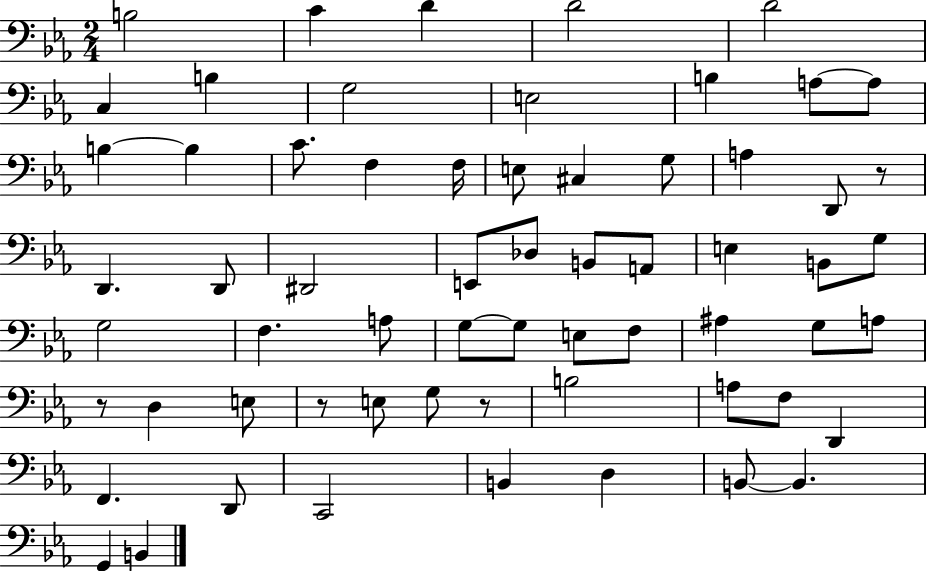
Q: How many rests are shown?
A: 4